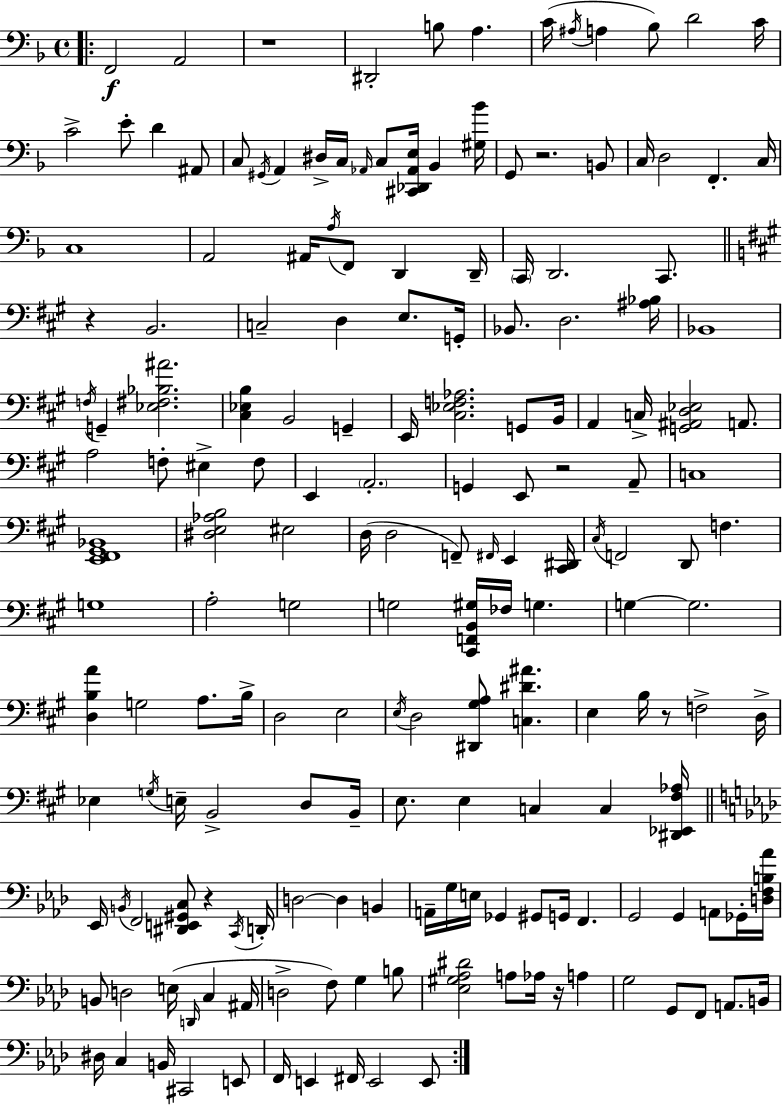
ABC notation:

X:1
T:
M:C
L:1/8
K:Dm clef=bass
|: !f!F,,4 A,,4 | z8 | .^D,,4 =B, A,3 | (C/2 {/^A,/2} =A,2 B,) D4 C/2 |
!accent!C4 .E D2 ^A,, | C, {/^G,,/2} A,,2 !accent!^D,/2 C,/2 {_A,,/2} C, [^C,,_D,,_A,,E,]/2 B,,2 [^G,B]/2 | G,, z6 =B,, | C,/2 D,4 .F,,3 C,/2 |
C,8 | A,,4 ^A,,/2 {/=A,/2} F,, D,,2 !tenuto!D,,/2 | C,,/2 D,,6 C,,3/2 ||
K:A clef=bass
z2 B,,6 | !tenuto!=C,4 D,2 E,3/2 .=G,,/2 | _B,,3/2 D,6 [^A,_B,]/2 | _B,,8 |
{/=F,/2} !tenuto!=G,,2 [_E,^F,_B,^A]6 | [C,_E,B,]2 B,,4 !tenuto!=G,,2 | E,,/2 [C,_E,=F,_A,]6 =G,, B,,/2 | A,,2 !accent!=C,/2 [=G,,^A,,D,_E,]4 =A,,3/2 |
A,4 .=F, !accent!^E,2 =F, | E,,2 .A,,6 | =G,,2 E,, z4 !tenuto!A,, | =C,8 |
[E,,F,,G,,_B,,]8 | [^D,E,_A,B,]4 ^E,4 | (D,/2 D,4 !tenuto!=F,,) {^F,,/2} E,,2 [C,,^D,,]/2 | {/C,/2} =F,,4 D,, =F,3 |
=G,8 | .A,4 =G,4 | =G,4 [C,,=F,,B,,^G,]/2 _F,/2 =G,3 | =G,2- =G,6 |
[D,B,A]2 =G,4 A,3/2 !accent!B,/2 | D,4 E,4 | {/E,/2} D,4 [^D,,G,A,] [=C,^D^A]3 | E,2 B,/2 z !accent!=F,4 !accent!D,/2 |
_E,2 {/=G,/2} !tenuto!=E,/2 !accent!B,,4 D, !tenuto!B,,/2 | E,3/2 E,2 =C,2 =C,2 [^D,,_E,,F,_A,]/2 ||
K:Ab clef=bass
E,,/2 {/=B,,/2} F,,4 [^D,,=E,,^G,,C,] z2 {/C,,/2} .=D,,/2 | =D,4- =D,2 =B,,2 | !tenuto!=A,,/2 G,/2 =E,/2 _G,,2 ^G,, =G,,/2 F,,3 | G,,4 G,,2 =A,, ._G,,/2 [=D,F,=B,_A]/2 |
=B,, =D,4 (=E,/2 {=D,,/2} C,2 ^A,,/2 | !accent!=D,4 F,) G,2 =B, | [E,^G,A,^D]4 =A, _A,/2 z/2 =A,2 | G,4 G,, F,, =A,,3/2 =B,,/2 |
^D,/2 C,2 =B,,/2 ^C,,4 =E,, | F,,/2 =E,,2 ^F,,/2 =E,,4 =E,, :|